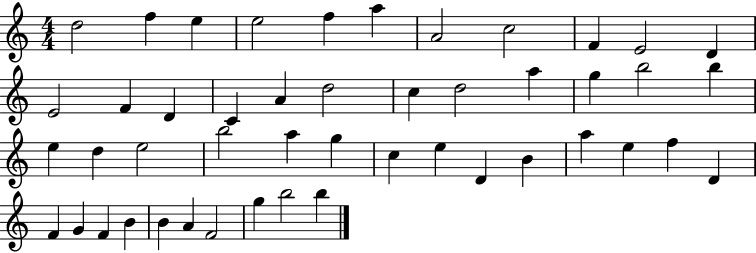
{
  \clef treble
  \numericTimeSignature
  \time 4/4
  \key c \major
  d''2 f''4 e''4 | e''2 f''4 a''4 | a'2 c''2 | f'4 e'2 d'4 | \break e'2 f'4 d'4 | c'4 a'4 d''2 | c''4 d''2 a''4 | g''4 b''2 b''4 | \break e''4 d''4 e''2 | b''2 a''4 g''4 | c''4 e''4 d'4 b'4 | a''4 e''4 f''4 d'4 | \break f'4 g'4 f'4 b'4 | b'4 a'4 f'2 | g''4 b''2 b''4 | \bar "|."
}